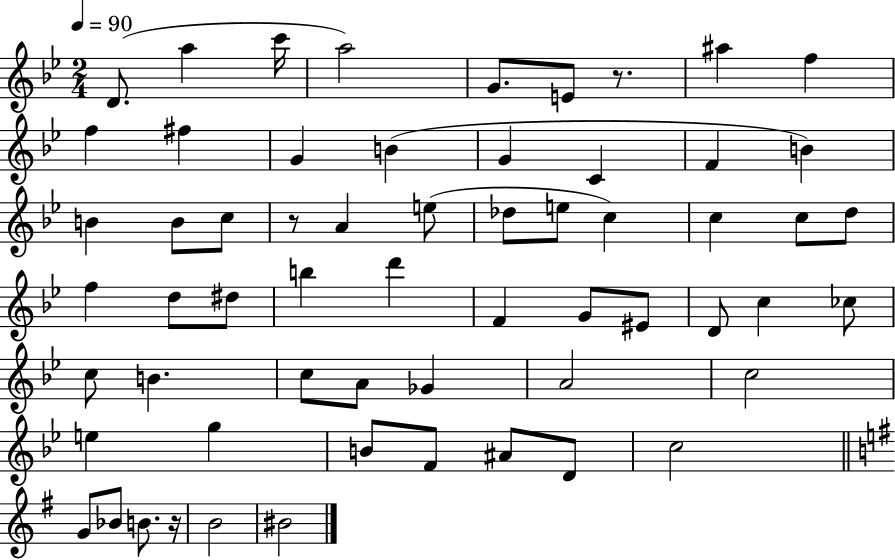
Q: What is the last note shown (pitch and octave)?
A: B#4